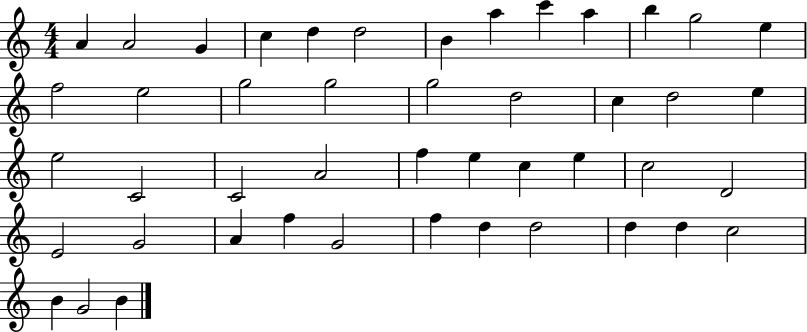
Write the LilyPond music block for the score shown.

{
  \clef treble
  \numericTimeSignature
  \time 4/4
  \key c \major
  a'4 a'2 g'4 | c''4 d''4 d''2 | b'4 a''4 c'''4 a''4 | b''4 g''2 e''4 | \break f''2 e''2 | g''2 g''2 | g''2 d''2 | c''4 d''2 e''4 | \break e''2 c'2 | c'2 a'2 | f''4 e''4 c''4 e''4 | c''2 d'2 | \break e'2 g'2 | a'4 f''4 g'2 | f''4 d''4 d''2 | d''4 d''4 c''2 | \break b'4 g'2 b'4 | \bar "|."
}